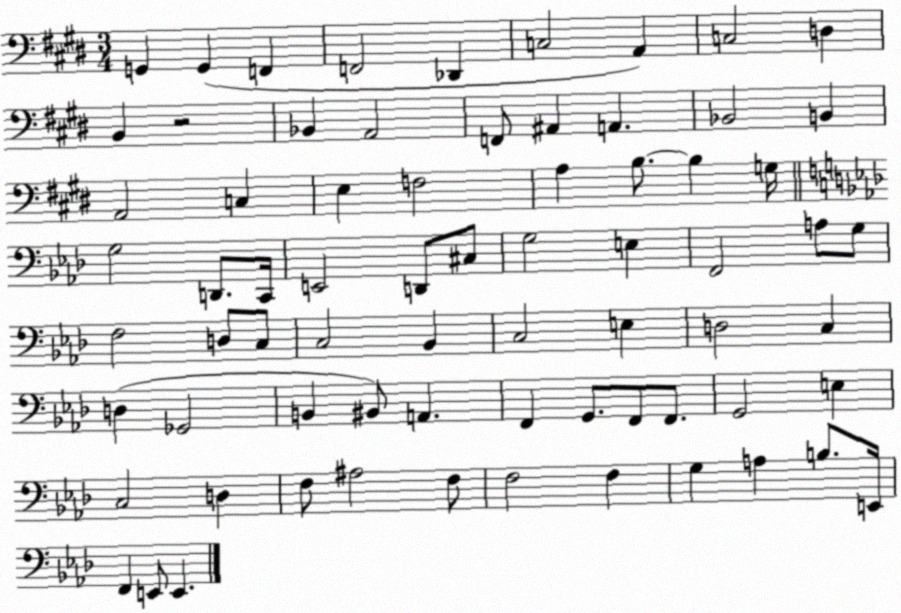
X:1
T:
M:3/4
L:1/8
K:E clef=bass
=G,,2 (=G,,2 =F,,2 | =F,,4 _D,,2 | =C,4 A,,2) | =C,4 =D,2 |
B,,2 z4 | _B,,2 A,,4 | =F,, ^A,,2 =A,,3 | _B,,4 =B,,2 |
A,,4 =C,2 | E,2 =F,4 | A,2 B,3/2- B,2 =G,/2 ||
K:Ab clef=bass
G,4 =D,,3/2 C,,/2 | =E,,4 =D,, ^C, | G,4 =E,2 | F,,4 =A, G, |
F,4 =D, C, | C,4 B,,2 | C,4 =E,2 | =D,4 C,2 |
(=D,2 _G,,4 | =B,,2 ^B,,) =A,,3 | F,,2 G,,3/2 F,, F,,3/2 | G,,4 =E,2 |
C,4 =D,2 | F, ^A,4 F, | F,4 F,2 | G,2 =A,2 =B,3/2 =E,,/2 |
F,,2 =E,, =E,,3 |]